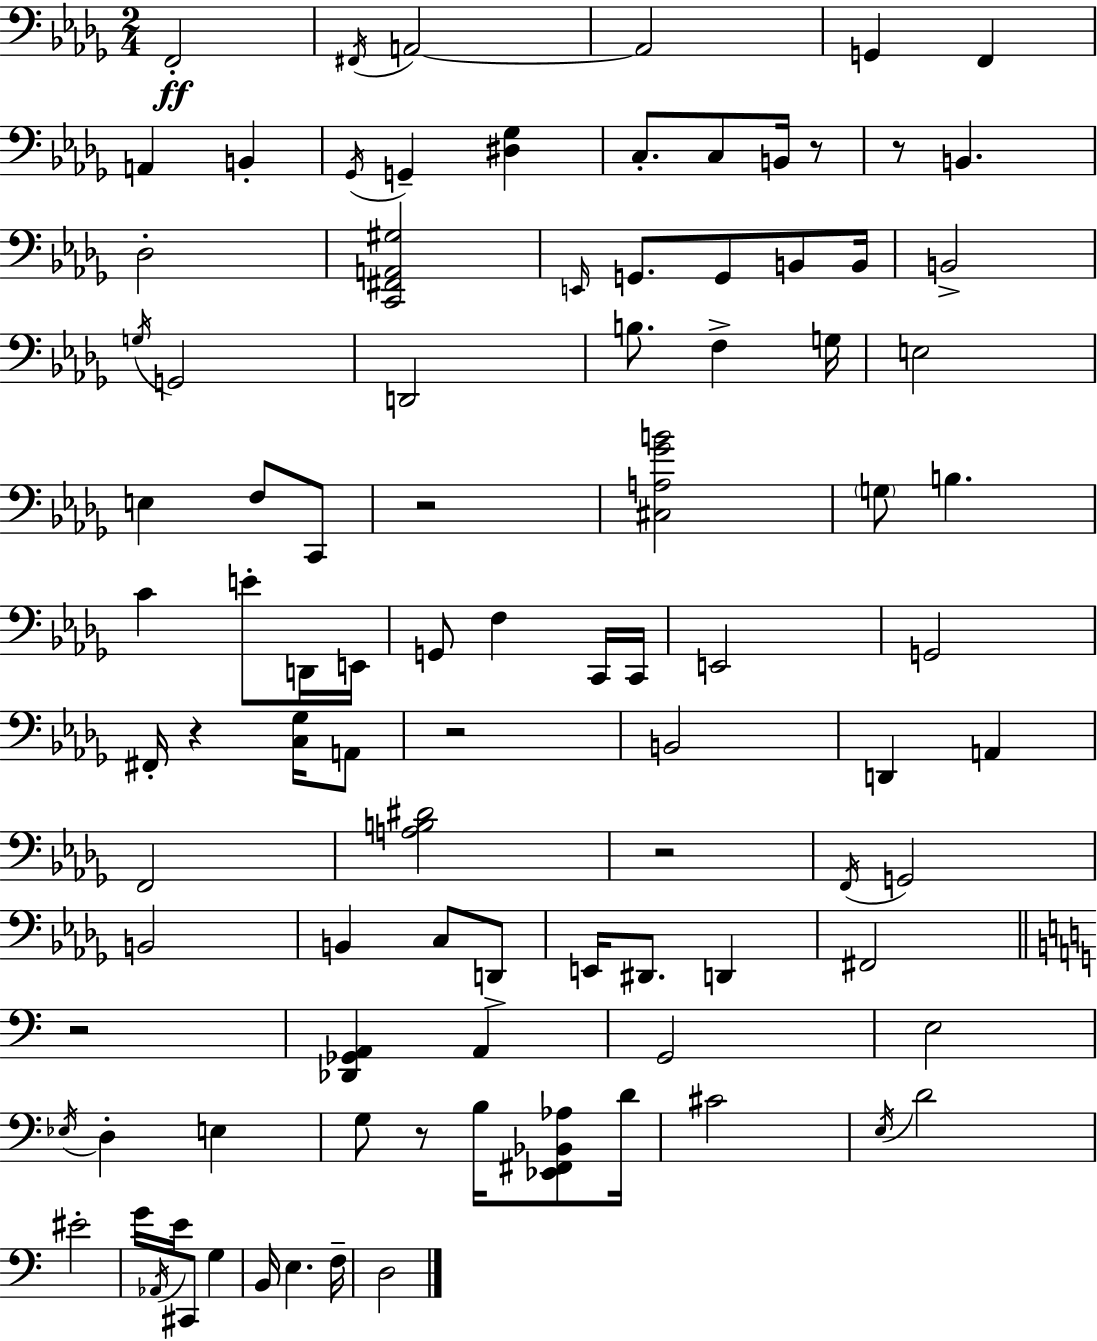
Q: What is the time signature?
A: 2/4